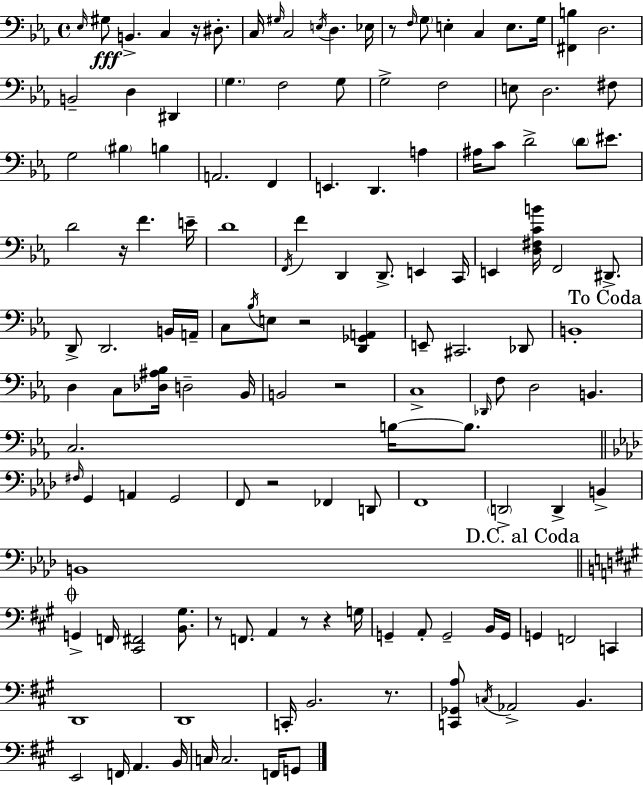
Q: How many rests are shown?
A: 10